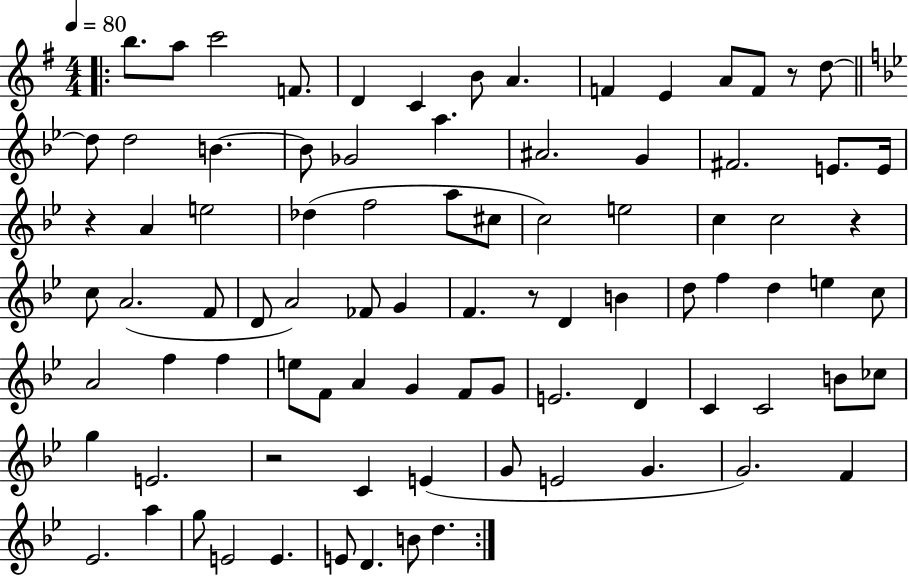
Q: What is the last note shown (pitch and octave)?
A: D5